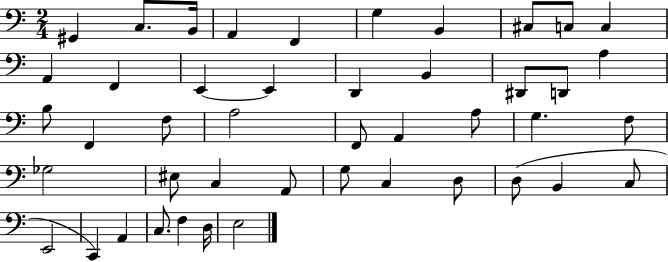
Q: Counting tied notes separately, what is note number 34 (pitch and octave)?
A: C3